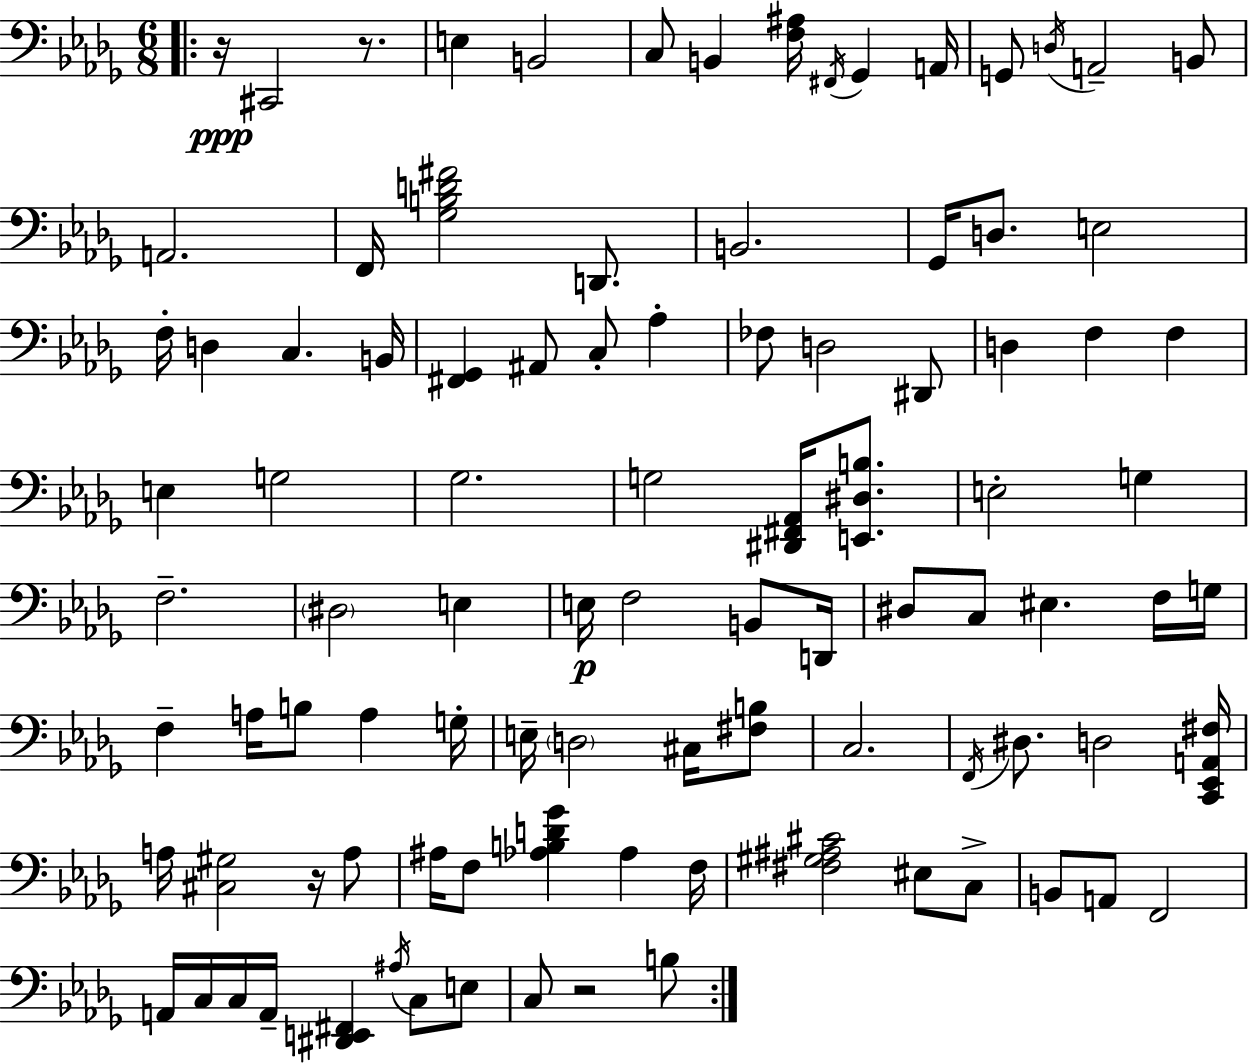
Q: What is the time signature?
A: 6/8